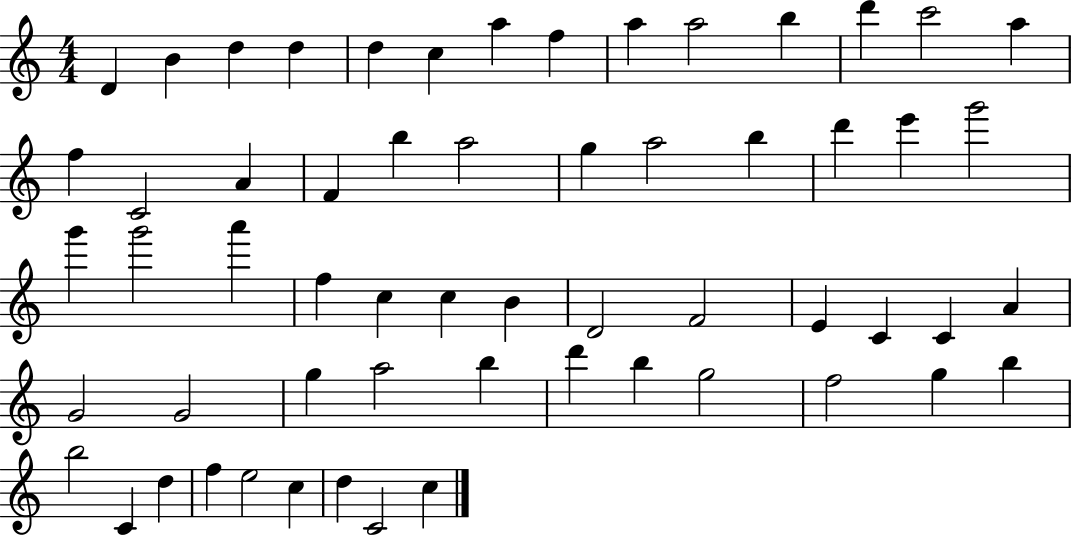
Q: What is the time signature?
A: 4/4